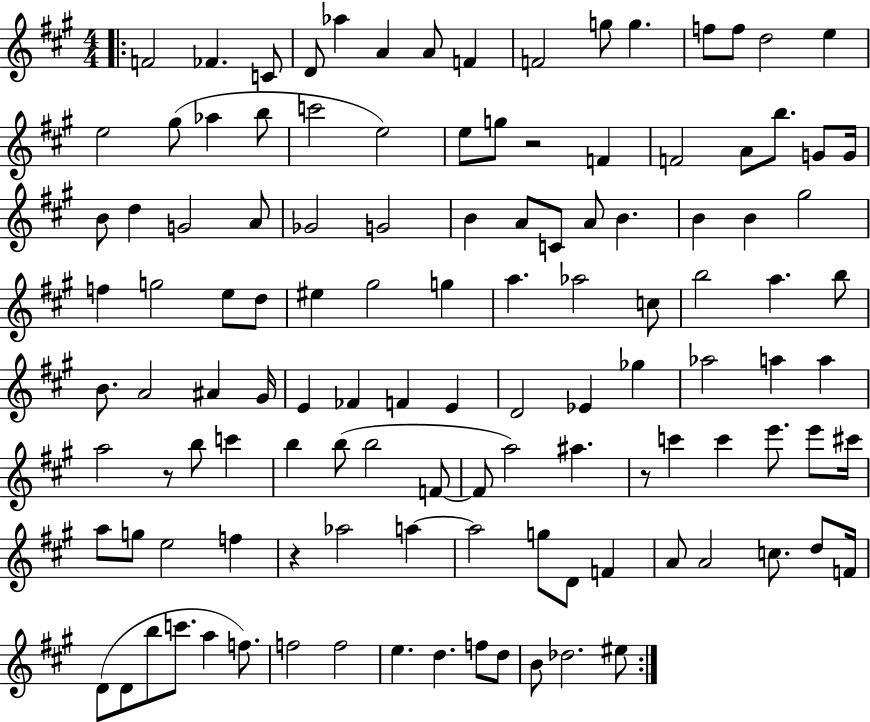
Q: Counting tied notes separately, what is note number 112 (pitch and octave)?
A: D5